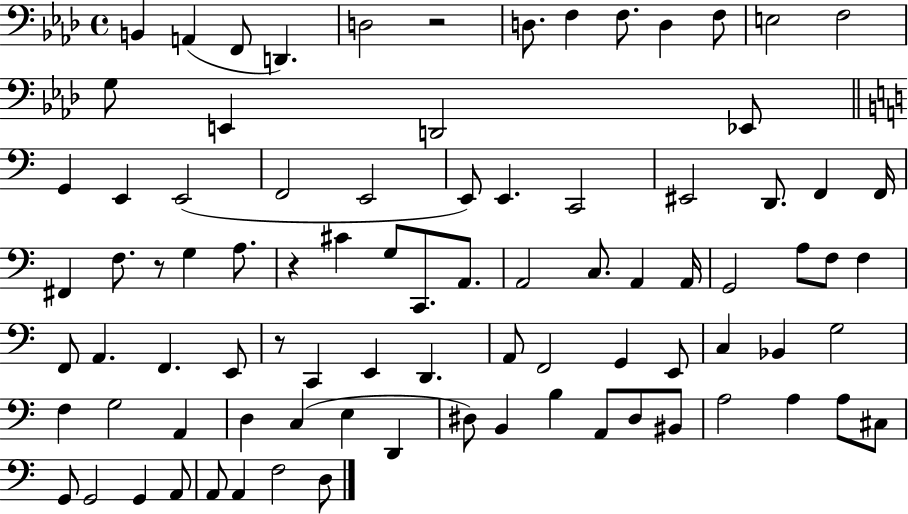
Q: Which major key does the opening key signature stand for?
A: Ab major